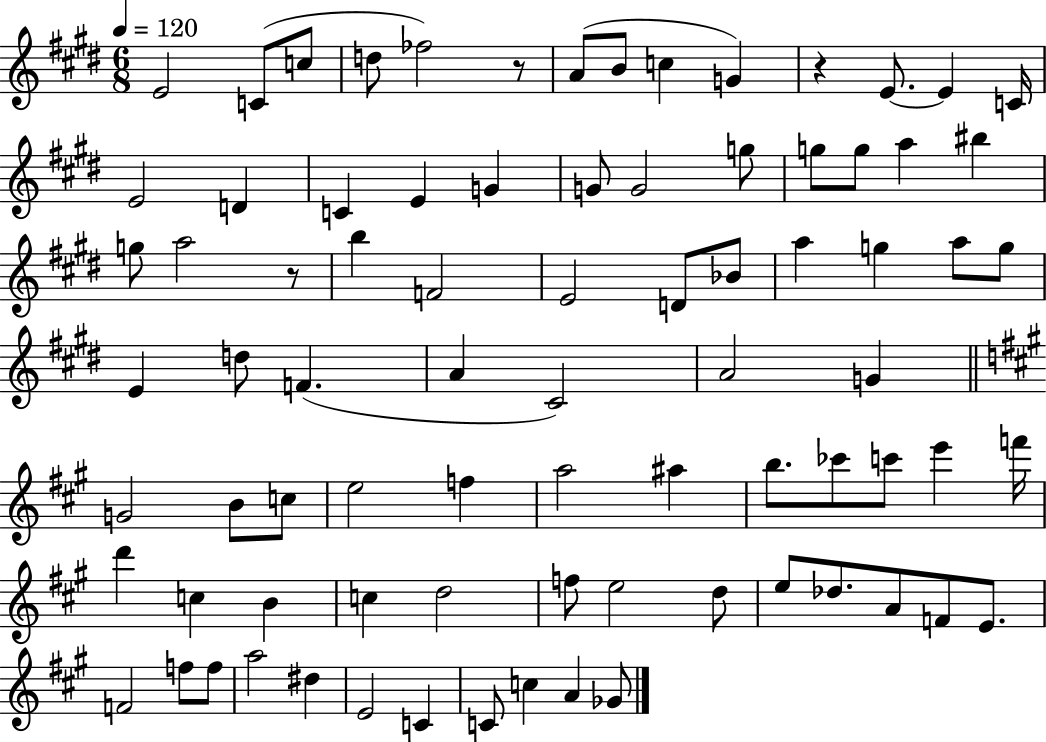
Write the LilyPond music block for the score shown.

{
  \clef treble
  \numericTimeSignature
  \time 6/8
  \key e \major
  \tempo 4 = 120
  e'2 c'8( c''8 | d''8 fes''2) r8 | a'8( b'8 c''4 g'4) | r4 e'8.~ e'4 c'16 | \break e'2 d'4 | c'4 e'4 g'4 | g'8 g'2 g''8 | g''8 g''8 a''4 bis''4 | \break g''8 a''2 r8 | b''4 f'2 | e'2 d'8 bes'8 | a''4 g''4 a''8 g''8 | \break e'4 d''8 f'4.( | a'4 cis'2) | a'2 g'4 | \bar "||" \break \key a \major g'2 b'8 c''8 | e''2 f''4 | a''2 ais''4 | b''8. ces'''8 c'''8 e'''4 f'''16 | \break d'''4 c''4 b'4 | c''4 d''2 | f''8 e''2 d''8 | e''8 des''8. a'8 f'8 e'8. | \break f'2 f''8 f''8 | a''2 dis''4 | e'2 c'4 | c'8 c''4 a'4 ges'8 | \break \bar "|."
}